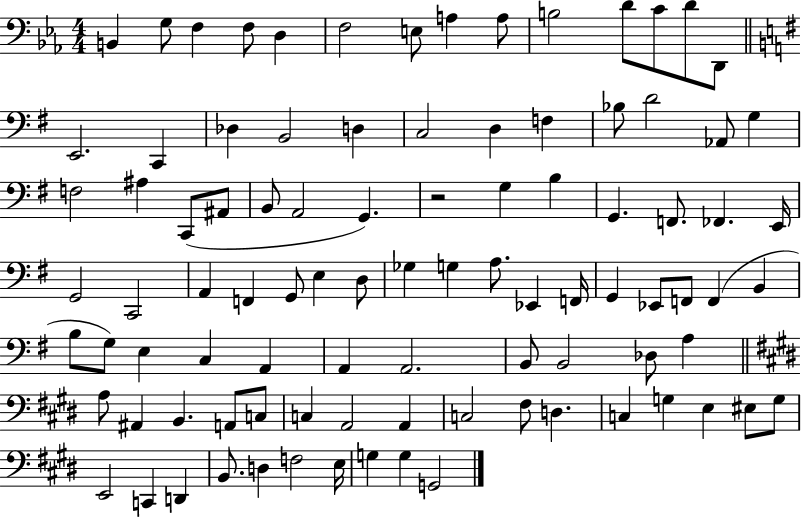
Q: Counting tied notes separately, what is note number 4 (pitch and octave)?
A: F3